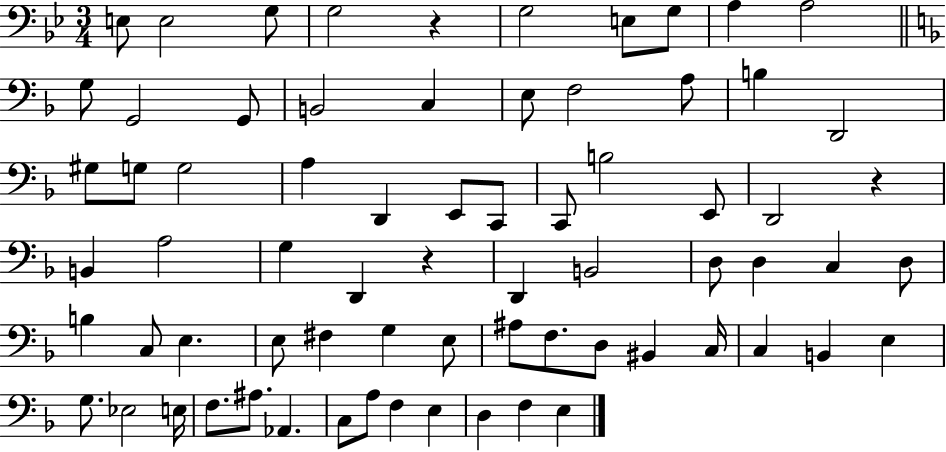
E3/e E3/h G3/e G3/h R/q G3/h E3/e G3/e A3/q A3/h G3/e G2/h G2/e B2/h C3/q E3/e F3/h A3/e B3/q D2/h G#3/e G3/e G3/h A3/q D2/q E2/e C2/e C2/e B3/h E2/e D2/h R/q B2/q A3/h G3/q D2/q R/q D2/q B2/h D3/e D3/q C3/q D3/e B3/q C3/e E3/q. E3/e F#3/q G3/q E3/e A#3/e F3/e. D3/e B#2/q C3/s C3/q B2/q E3/q G3/e. Eb3/h E3/s F3/e. A#3/e. Ab2/q. C3/e A3/e F3/q E3/q D3/q F3/q E3/q